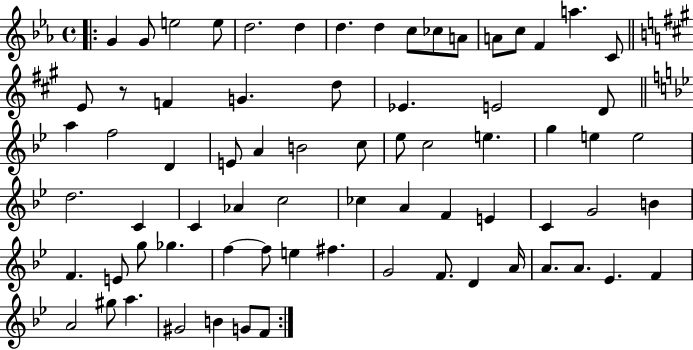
G4/q G4/e E5/h E5/e D5/h. D5/q D5/q. D5/q C5/e Cb5/e A4/e A4/e C5/e F4/q A5/q. C4/e E4/e R/e F4/q G4/q. D5/e Eb4/q. E4/h D4/e A5/q F5/h D4/q E4/e A4/q B4/h C5/e Eb5/e C5/h E5/q. G5/q E5/q E5/h D5/h. C4/q C4/q Ab4/q C5/h Cb5/q A4/q F4/q E4/q C4/q G4/h B4/q F4/q. E4/e G5/e Gb5/q. F5/q F5/e E5/q F#5/q. G4/h F4/e. D4/q A4/s A4/e. A4/e. Eb4/q. F4/q A4/h G#5/e A5/q. G#4/h B4/q G4/e F4/e